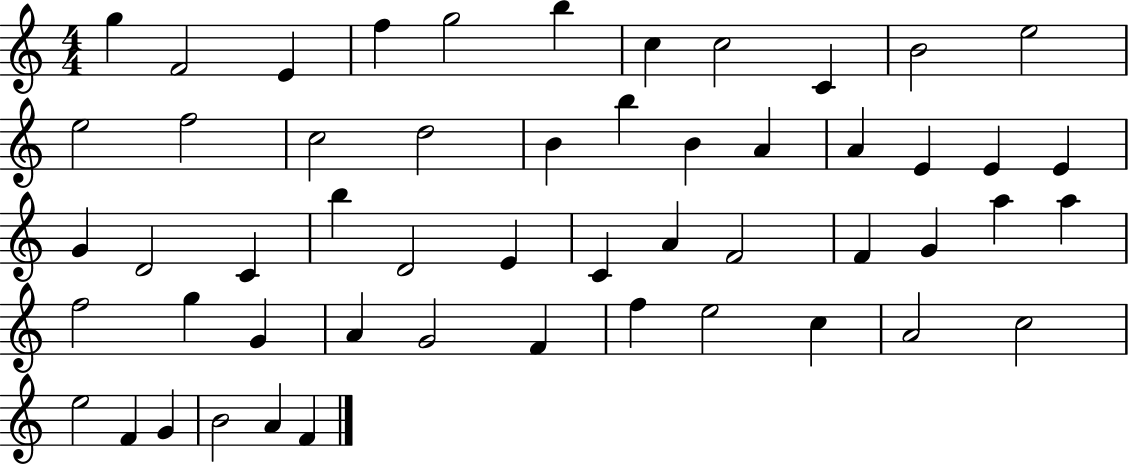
{
  \clef treble
  \numericTimeSignature
  \time 4/4
  \key c \major
  g''4 f'2 e'4 | f''4 g''2 b''4 | c''4 c''2 c'4 | b'2 e''2 | \break e''2 f''2 | c''2 d''2 | b'4 b''4 b'4 a'4 | a'4 e'4 e'4 e'4 | \break g'4 d'2 c'4 | b''4 d'2 e'4 | c'4 a'4 f'2 | f'4 g'4 a''4 a''4 | \break f''2 g''4 g'4 | a'4 g'2 f'4 | f''4 e''2 c''4 | a'2 c''2 | \break e''2 f'4 g'4 | b'2 a'4 f'4 | \bar "|."
}